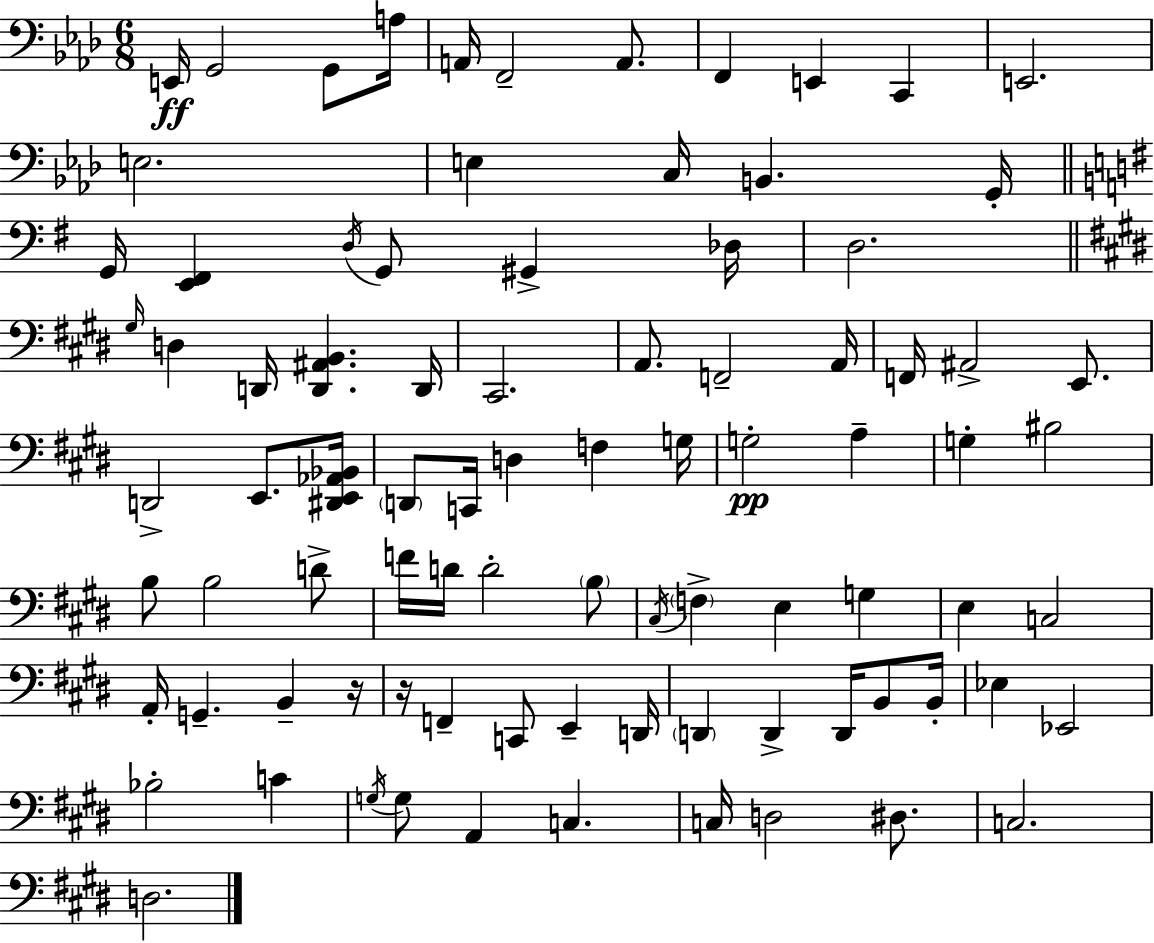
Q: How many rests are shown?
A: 2